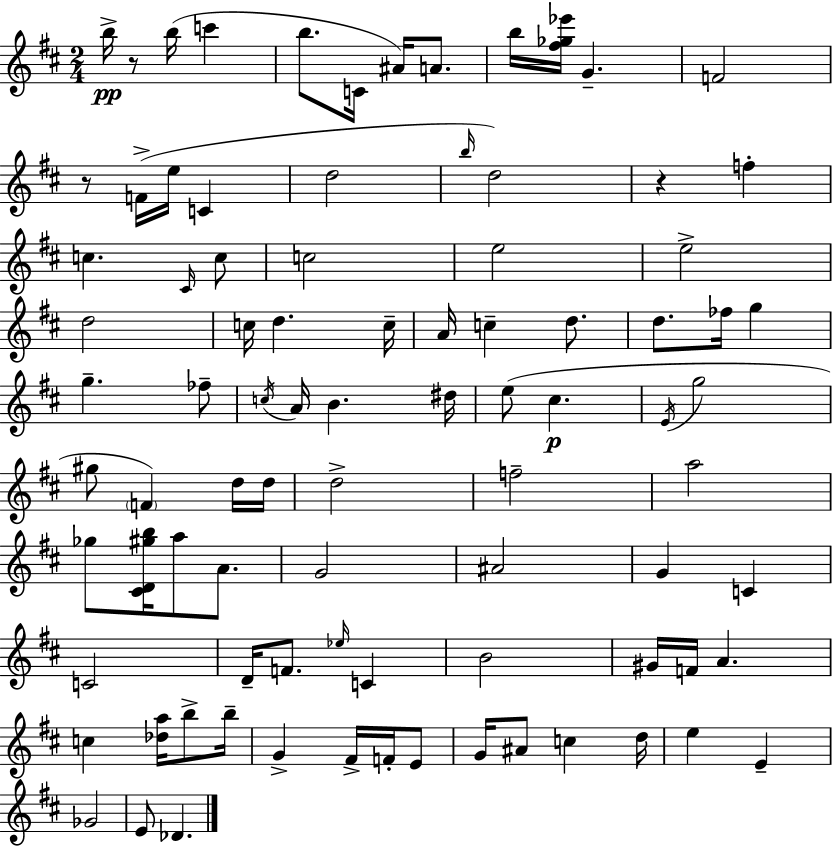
B5/s R/e B5/s C6/q B5/e. C4/s A#4/s A4/e. B5/s [F#5,Gb5,Eb6]/s G4/q. F4/h R/e F4/s E5/s C4/q D5/h {B5/s} D5/h R/q F5/q C5/q. {C#4/s} C5/e C5/h E5/h E5/h D5/h C5/s D5/q. C5/s A4/s C5/q D5/e. D5/e. Fb5/s G5/q G5/q. Fb5/e {C5/s} A4/s B4/q. D#5/s E5/e C#5/q. {E4/s} G5/h G#5/e F4/q D5/s D5/s D5/h F5/h A5/h Gb5/e [C#4,D4,G#5,B5]/s A5/e A4/e. G4/h A#4/h G4/q C4/q C4/h D4/s F4/e. {Eb5/s} C4/q B4/h G#4/s F4/s A4/q. C5/q [Db5,A5]/s B5/e B5/s G4/q F#4/s F4/s E4/e G4/s A#4/e C5/q D5/s E5/q E4/q Gb4/h E4/e Db4/q.